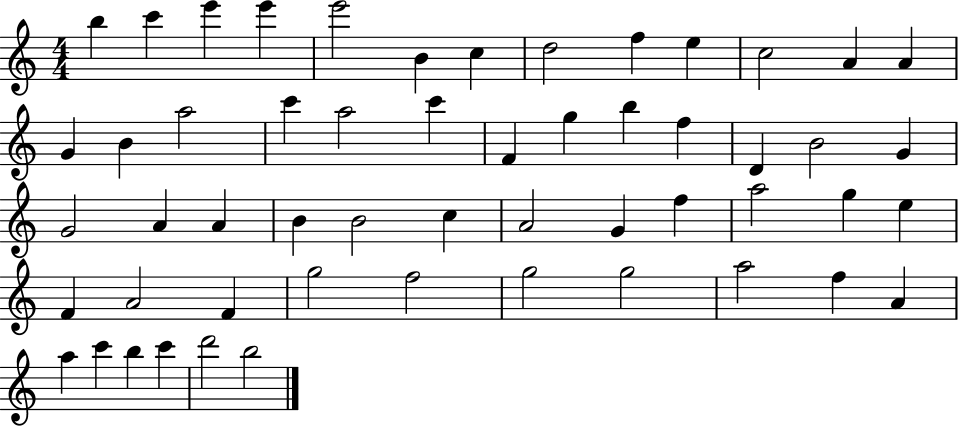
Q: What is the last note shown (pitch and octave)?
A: B5